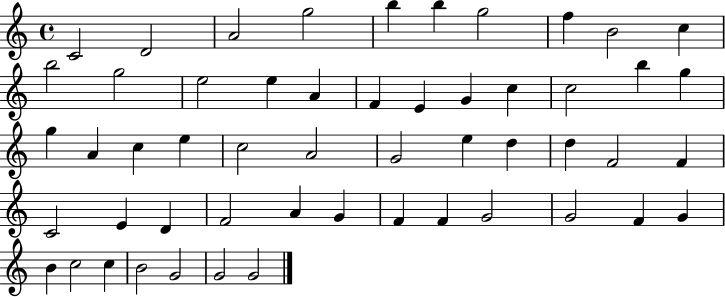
{
  \clef treble
  \time 4/4
  \defaultTimeSignature
  \key c \major
  c'2 d'2 | a'2 g''2 | b''4 b''4 g''2 | f''4 b'2 c''4 | \break b''2 g''2 | e''2 e''4 a'4 | f'4 e'4 g'4 c''4 | c''2 b''4 g''4 | \break g''4 a'4 c''4 e''4 | c''2 a'2 | g'2 e''4 d''4 | d''4 f'2 f'4 | \break c'2 e'4 d'4 | f'2 a'4 g'4 | f'4 f'4 g'2 | g'2 f'4 g'4 | \break b'4 c''2 c''4 | b'2 g'2 | g'2 g'2 | \bar "|."
}